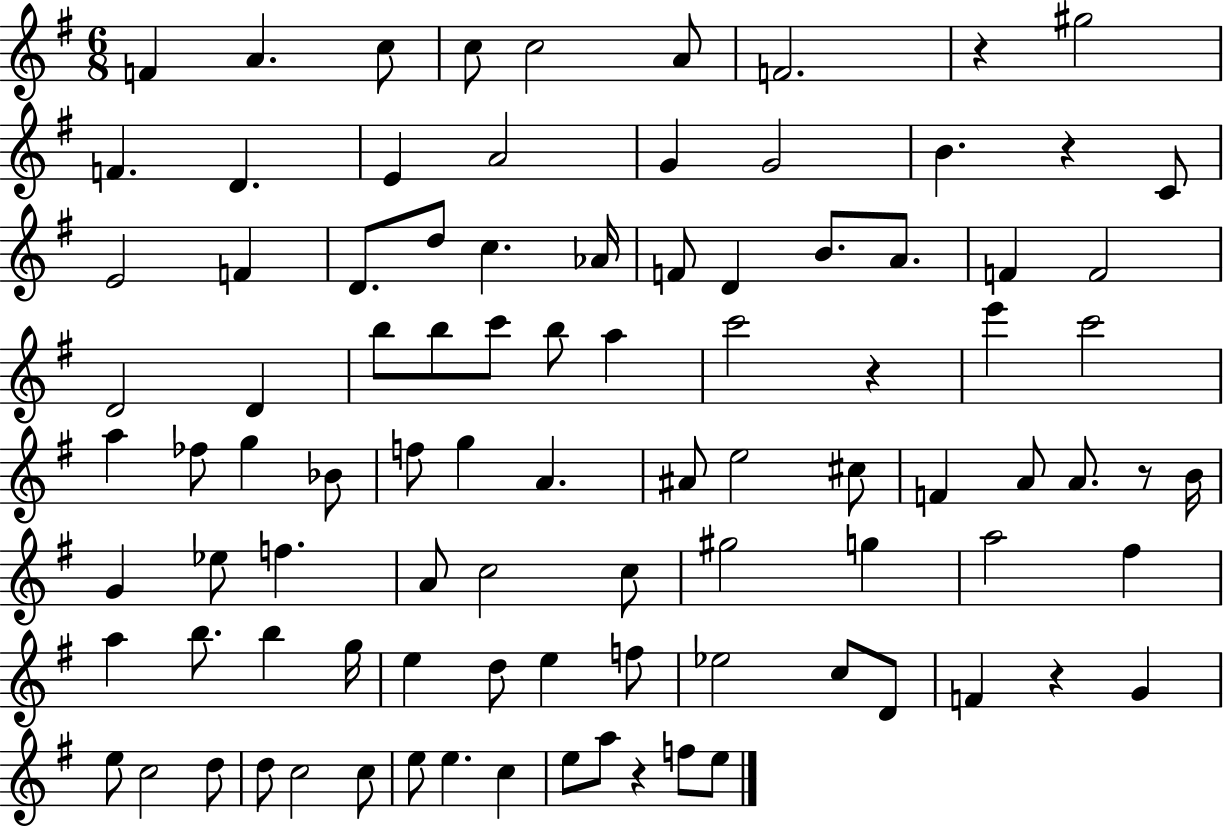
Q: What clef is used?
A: treble